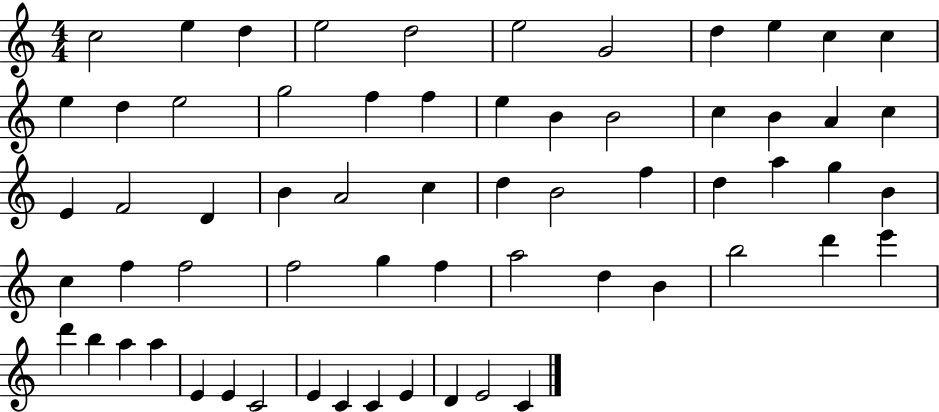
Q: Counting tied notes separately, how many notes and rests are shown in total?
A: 63